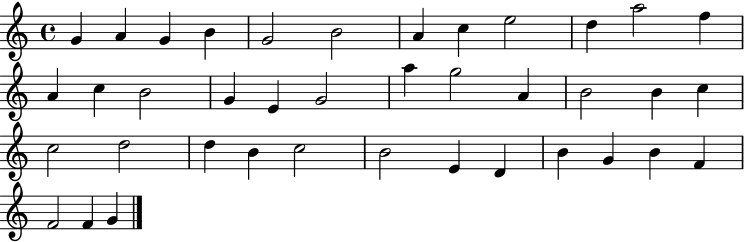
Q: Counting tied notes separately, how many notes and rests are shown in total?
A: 39